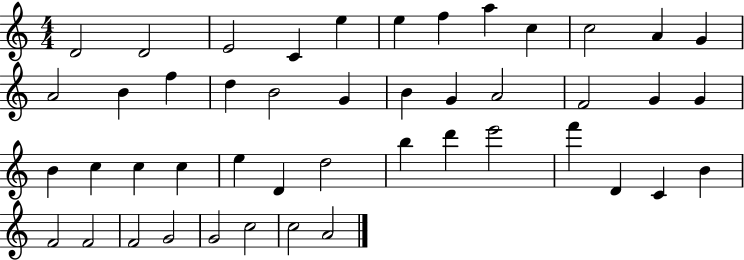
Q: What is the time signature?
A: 4/4